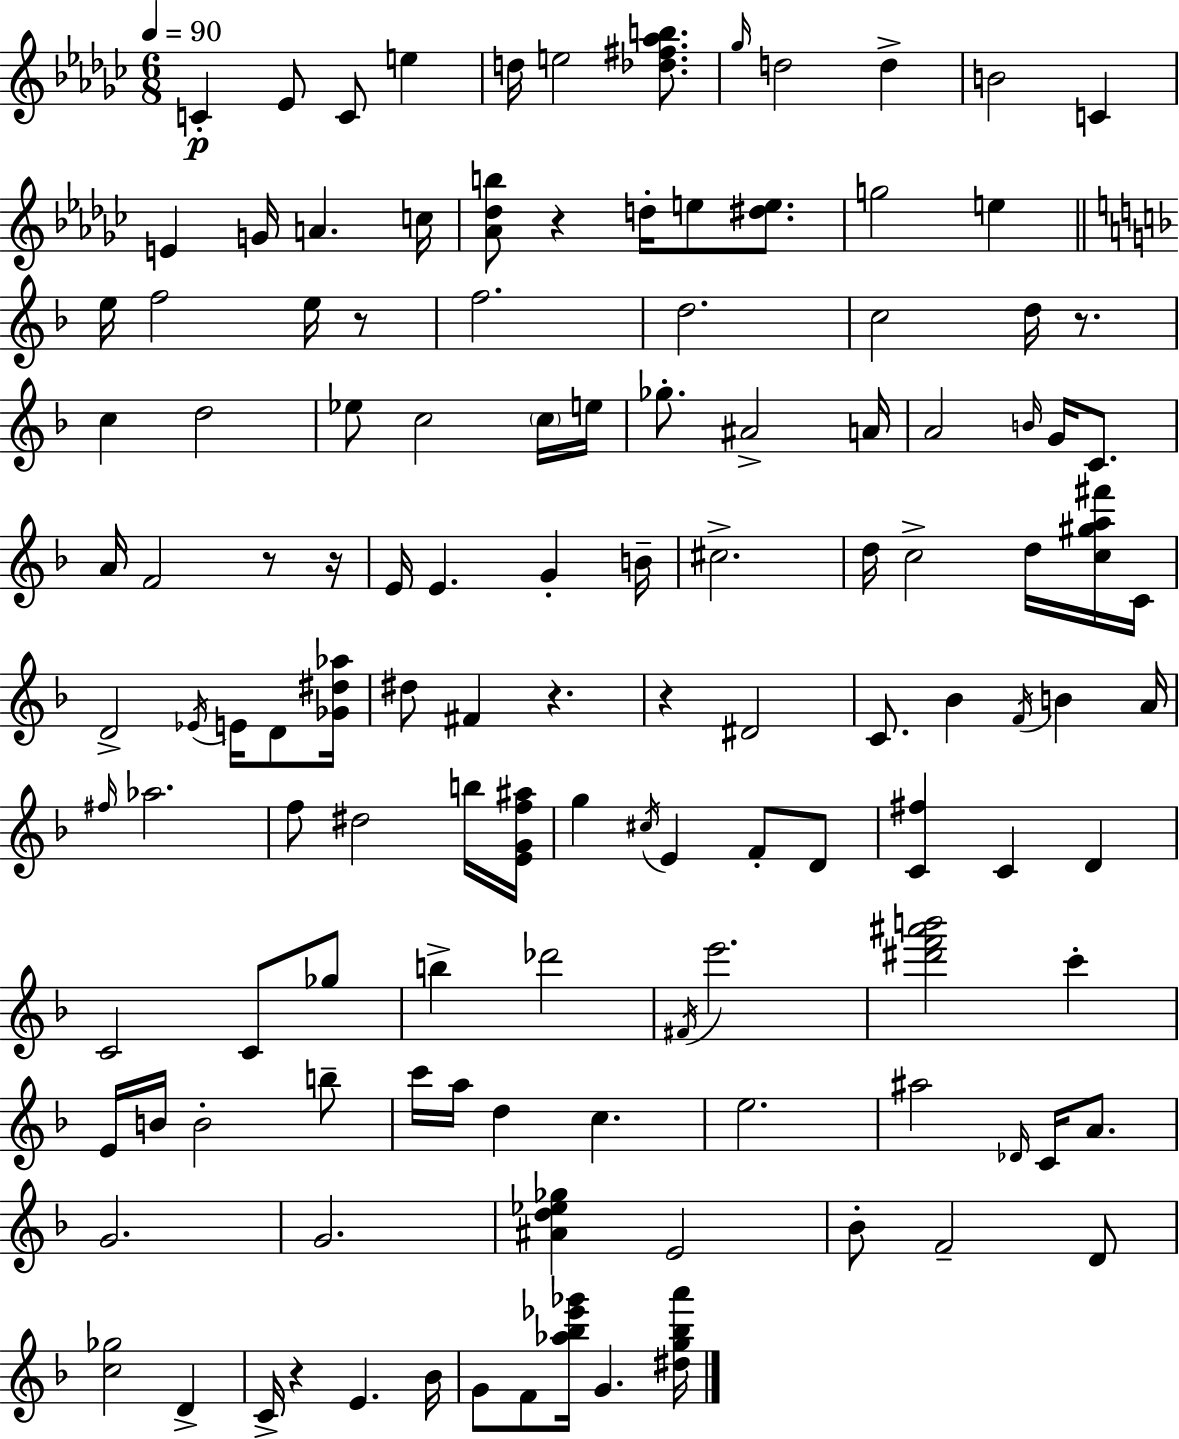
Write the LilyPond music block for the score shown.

{
  \clef treble
  \numericTimeSignature
  \time 6/8
  \key ees \minor
  \tempo 4 = 90
  c'4-.\p ees'8 c'8 e''4 | d''16 e''2 <des'' fis'' aes'' b''>8. | \grace { ges''16 } d''2 d''4-> | b'2 c'4 | \break e'4 g'16 a'4. c''16 | <aes' des'' b''>8 r4 d''16-. e''8 <dis'' e''>8. | g''2 e''4 | \bar "||" \break \key d \minor e''16 f''2 e''16 r8 | f''2. | d''2. | c''2 d''16 r8. | \break c''4 d''2 | ees''8 c''2 \parenthesize c''16 e''16 | ges''8.-. ais'2-> a'16 | a'2 \grace { b'16 } g'16 c'8. | \break a'16 f'2 r8 r16 | e'16 e'4. g'4-. b'16-- | cis''2.-> | d''16 c''2-> d''16 <c'' gis'' a'' fis'''>16 c'16 | \break d'2-> \acciaccatura { ees'16 } e'16 d'8 <ges' dis'' aes''>16 | dis''8 fis'4 r4. | r4 dis'2 | c'8. bes'4 \acciaccatura { f'16 } b'4 a'16 | \break \grace { fis''16 } aes''2. | f''8 dis''2 b''16 <e' g' f'' ais''>16 | g''4 \acciaccatura { cis''16 } e'4 f'8-. d'8 | <c' fis''>4 c'4 d'4 | \break c'2 c'8 ges''8 | b''4-> des'''2 | \acciaccatura { fis'16 } e'''2. | <dis''' f''' ais''' b'''>2 c'''4-. | \break e'16 b'16 b'2-. b''8-- | c'''16 a''16 d''4 c''4. | e''2. | ais''2 \grace { des'16 } c'16 a'8. | \break g'2. | g'2. | <ais' d'' ees'' ges''>4 e'2 | bes'8-. f'2-- d'8 | \break <c'' ges''>2 d'4-> | c'16-> r4 e'4. bes'16 | g'8 f'8 <aes'' bes'' ees''' ges'''>16 g'4. <dis'' g'' bes'' a'''>16 | \bar "|."
}